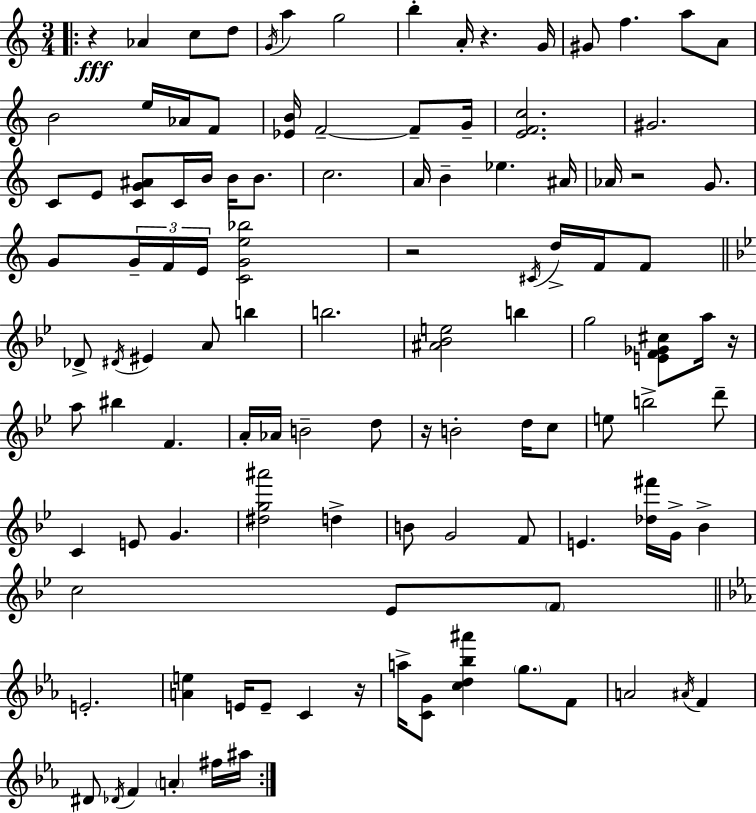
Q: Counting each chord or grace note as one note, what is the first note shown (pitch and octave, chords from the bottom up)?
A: Ab4